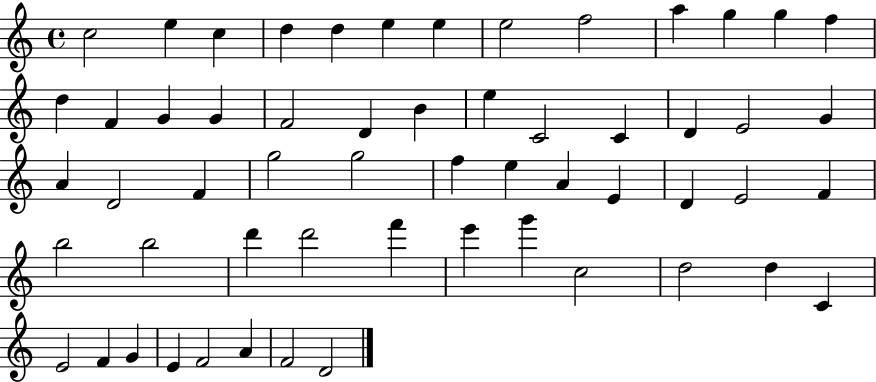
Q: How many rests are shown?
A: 0